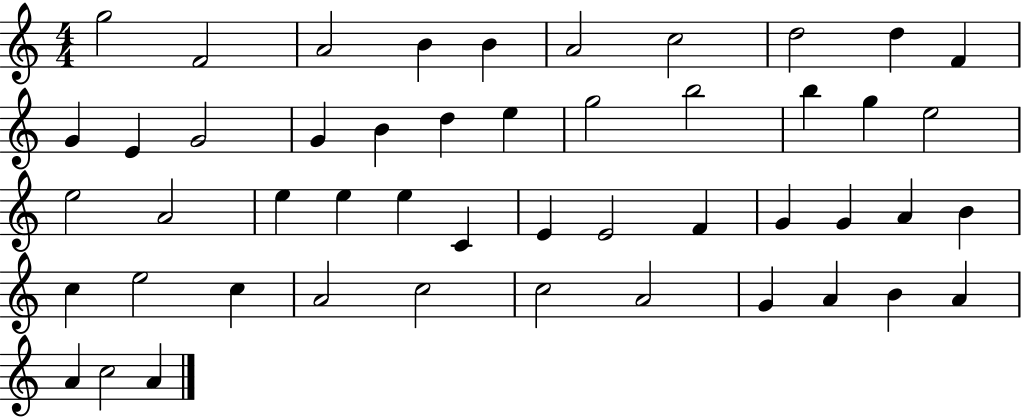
X:1
T:
M:4/4
L:1/8
K:C
g4 F4 | A4 B2 B2 | A4 c4 | d4 d2 F2 |
G2 E2 G4 | G2 B2 d2 e2 | g4 b4 | b2 g2 e4 |
e4 A4 | e2 e2 e2 C2 | E2 E4 F2 | G2 G2 A2 B2 |
c2 e4 c2 | A4 c4 | c4 A4 | G2 A2 B2 A2 |
A2 c4 A2 |]